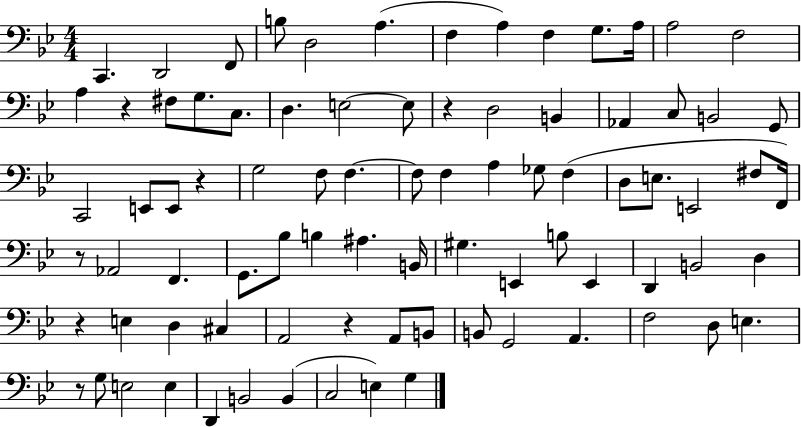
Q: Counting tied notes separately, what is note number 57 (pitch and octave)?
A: E3